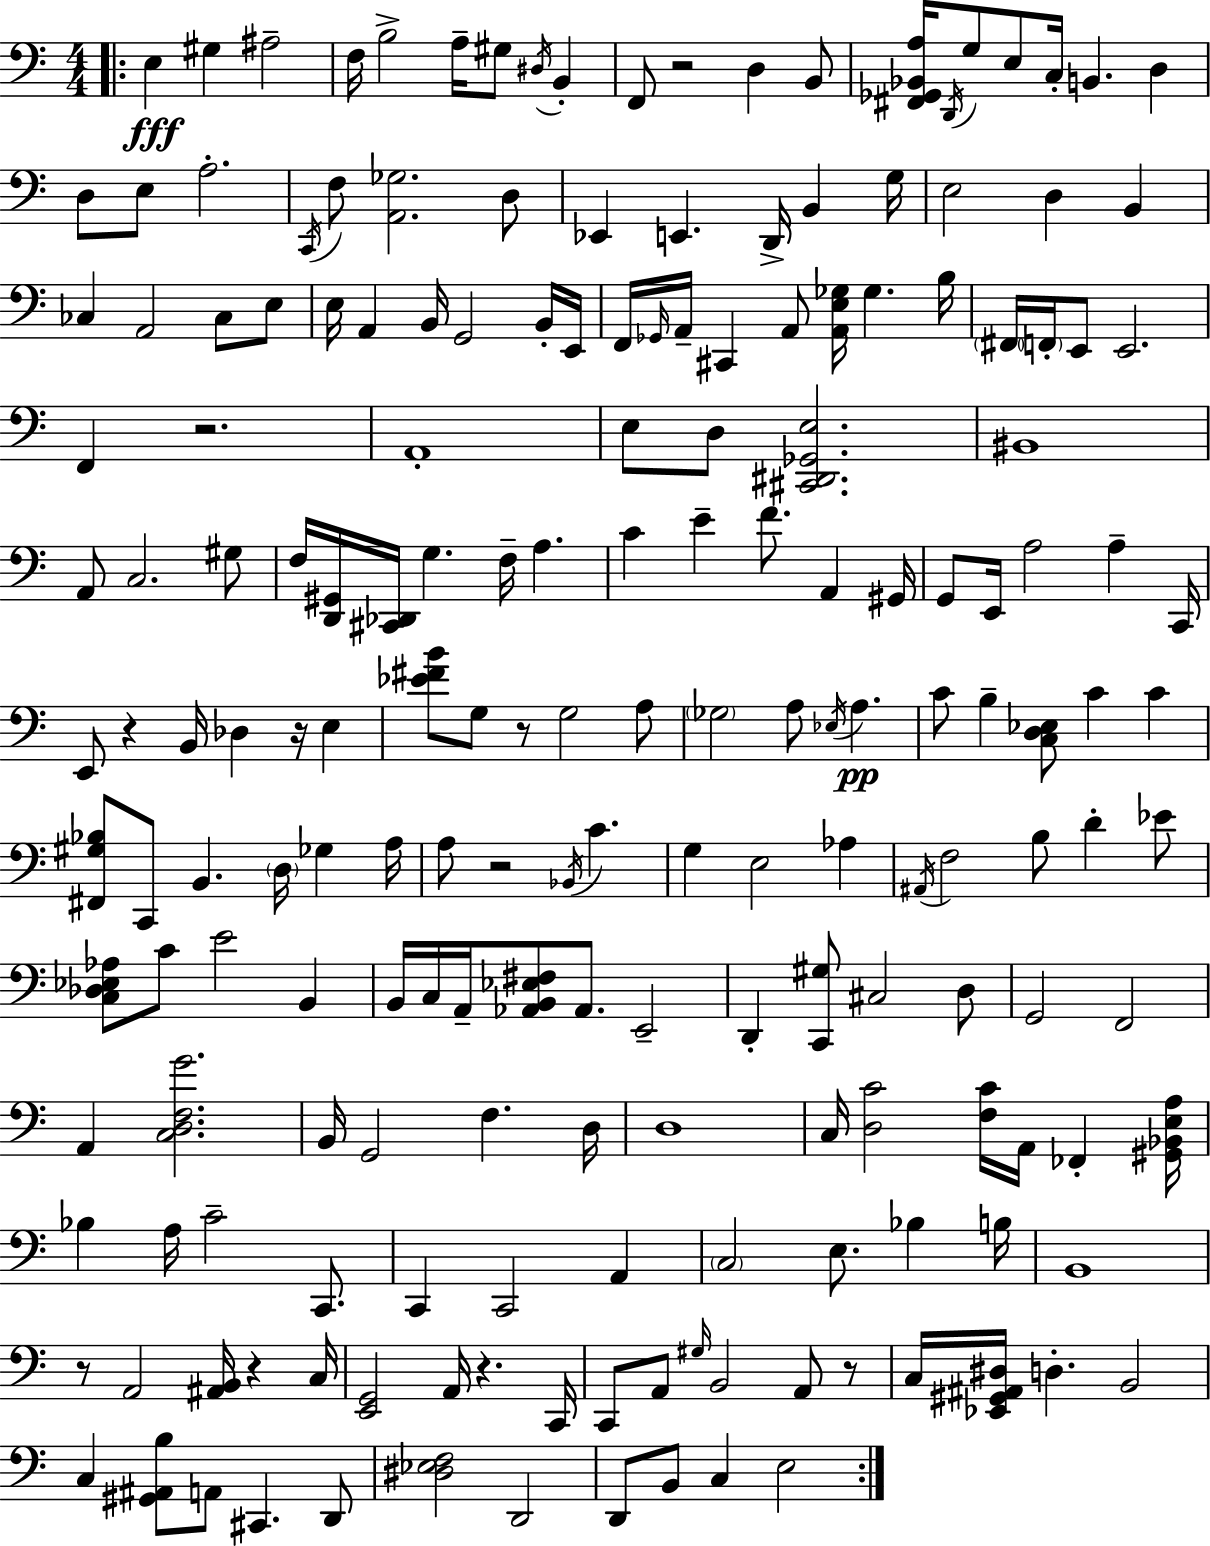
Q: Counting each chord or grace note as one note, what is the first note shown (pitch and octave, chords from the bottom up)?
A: E3